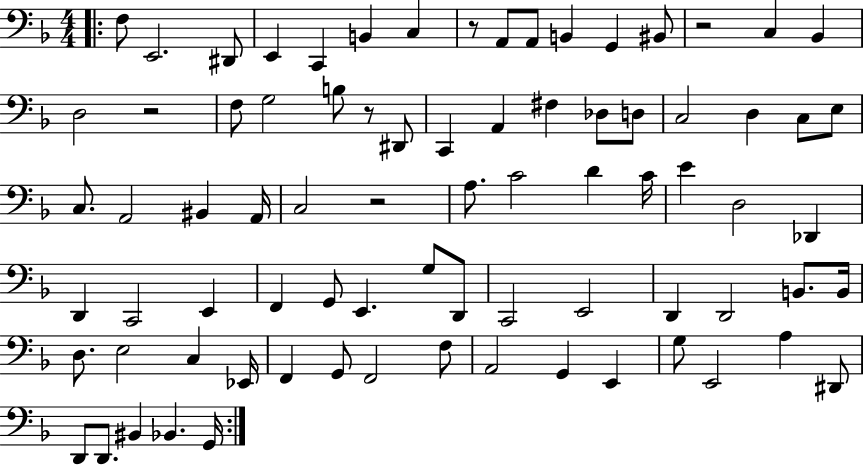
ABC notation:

X:1
T:
M:4/4
L:1/8
K:F clef=bass
|: F, E,,6 ^D,, | E,,2 C,,2 =B,,2 C,2 | z A,, A,, =B,,2 G,,2 ^B,, | z4 C,2 B,,2 |
D,4 z4 | F, G,4 =B, z ^D,, | C,,2 A,,2 ^F,2 _D, =D, | C,4 D,2 C, E, |
C,3/2 A,,4 ^B,,2 A,,/2 | C,4 z4 | A,3/2 C4 D2 C/2 | E2 D,4 _D,,2 |
D,,2 C,,4 E,,2 | F,,2 G,, E,,3 G, D,, | C,,4 E,,4 | D,,2 D,,4 =B,,3/2 =B,,/2 |
D,3/2 E,4 C,2 _E,,/2 | F,,2 G,, F,,4 F, | A,,4 G,,2 E,,2 | G, E,,4 A,2 ^D,, |
D,, D,,3/2 ^B,,2 _B,,3 G,,/2 :|